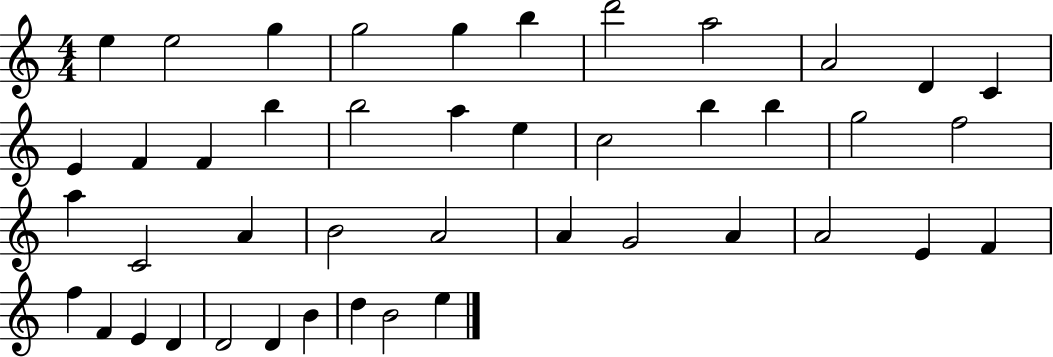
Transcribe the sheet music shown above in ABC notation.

X:1
T:
M:4/4
L:1/8
K:C
e2 e4 g2 | g4 g2 b2 | d'4 a4 | A4 D2 C2 |
E2 F2 F2 b2 | b4 a2 e2 | c4 b2 b2 | g4 f4 |
a2 C4 A2 | B4 A4 | A2 G4 A2 | A4 E2 F2 |
f2 F2 E2 D2 | D4 D2 B2 | d2 B4 e2 |]